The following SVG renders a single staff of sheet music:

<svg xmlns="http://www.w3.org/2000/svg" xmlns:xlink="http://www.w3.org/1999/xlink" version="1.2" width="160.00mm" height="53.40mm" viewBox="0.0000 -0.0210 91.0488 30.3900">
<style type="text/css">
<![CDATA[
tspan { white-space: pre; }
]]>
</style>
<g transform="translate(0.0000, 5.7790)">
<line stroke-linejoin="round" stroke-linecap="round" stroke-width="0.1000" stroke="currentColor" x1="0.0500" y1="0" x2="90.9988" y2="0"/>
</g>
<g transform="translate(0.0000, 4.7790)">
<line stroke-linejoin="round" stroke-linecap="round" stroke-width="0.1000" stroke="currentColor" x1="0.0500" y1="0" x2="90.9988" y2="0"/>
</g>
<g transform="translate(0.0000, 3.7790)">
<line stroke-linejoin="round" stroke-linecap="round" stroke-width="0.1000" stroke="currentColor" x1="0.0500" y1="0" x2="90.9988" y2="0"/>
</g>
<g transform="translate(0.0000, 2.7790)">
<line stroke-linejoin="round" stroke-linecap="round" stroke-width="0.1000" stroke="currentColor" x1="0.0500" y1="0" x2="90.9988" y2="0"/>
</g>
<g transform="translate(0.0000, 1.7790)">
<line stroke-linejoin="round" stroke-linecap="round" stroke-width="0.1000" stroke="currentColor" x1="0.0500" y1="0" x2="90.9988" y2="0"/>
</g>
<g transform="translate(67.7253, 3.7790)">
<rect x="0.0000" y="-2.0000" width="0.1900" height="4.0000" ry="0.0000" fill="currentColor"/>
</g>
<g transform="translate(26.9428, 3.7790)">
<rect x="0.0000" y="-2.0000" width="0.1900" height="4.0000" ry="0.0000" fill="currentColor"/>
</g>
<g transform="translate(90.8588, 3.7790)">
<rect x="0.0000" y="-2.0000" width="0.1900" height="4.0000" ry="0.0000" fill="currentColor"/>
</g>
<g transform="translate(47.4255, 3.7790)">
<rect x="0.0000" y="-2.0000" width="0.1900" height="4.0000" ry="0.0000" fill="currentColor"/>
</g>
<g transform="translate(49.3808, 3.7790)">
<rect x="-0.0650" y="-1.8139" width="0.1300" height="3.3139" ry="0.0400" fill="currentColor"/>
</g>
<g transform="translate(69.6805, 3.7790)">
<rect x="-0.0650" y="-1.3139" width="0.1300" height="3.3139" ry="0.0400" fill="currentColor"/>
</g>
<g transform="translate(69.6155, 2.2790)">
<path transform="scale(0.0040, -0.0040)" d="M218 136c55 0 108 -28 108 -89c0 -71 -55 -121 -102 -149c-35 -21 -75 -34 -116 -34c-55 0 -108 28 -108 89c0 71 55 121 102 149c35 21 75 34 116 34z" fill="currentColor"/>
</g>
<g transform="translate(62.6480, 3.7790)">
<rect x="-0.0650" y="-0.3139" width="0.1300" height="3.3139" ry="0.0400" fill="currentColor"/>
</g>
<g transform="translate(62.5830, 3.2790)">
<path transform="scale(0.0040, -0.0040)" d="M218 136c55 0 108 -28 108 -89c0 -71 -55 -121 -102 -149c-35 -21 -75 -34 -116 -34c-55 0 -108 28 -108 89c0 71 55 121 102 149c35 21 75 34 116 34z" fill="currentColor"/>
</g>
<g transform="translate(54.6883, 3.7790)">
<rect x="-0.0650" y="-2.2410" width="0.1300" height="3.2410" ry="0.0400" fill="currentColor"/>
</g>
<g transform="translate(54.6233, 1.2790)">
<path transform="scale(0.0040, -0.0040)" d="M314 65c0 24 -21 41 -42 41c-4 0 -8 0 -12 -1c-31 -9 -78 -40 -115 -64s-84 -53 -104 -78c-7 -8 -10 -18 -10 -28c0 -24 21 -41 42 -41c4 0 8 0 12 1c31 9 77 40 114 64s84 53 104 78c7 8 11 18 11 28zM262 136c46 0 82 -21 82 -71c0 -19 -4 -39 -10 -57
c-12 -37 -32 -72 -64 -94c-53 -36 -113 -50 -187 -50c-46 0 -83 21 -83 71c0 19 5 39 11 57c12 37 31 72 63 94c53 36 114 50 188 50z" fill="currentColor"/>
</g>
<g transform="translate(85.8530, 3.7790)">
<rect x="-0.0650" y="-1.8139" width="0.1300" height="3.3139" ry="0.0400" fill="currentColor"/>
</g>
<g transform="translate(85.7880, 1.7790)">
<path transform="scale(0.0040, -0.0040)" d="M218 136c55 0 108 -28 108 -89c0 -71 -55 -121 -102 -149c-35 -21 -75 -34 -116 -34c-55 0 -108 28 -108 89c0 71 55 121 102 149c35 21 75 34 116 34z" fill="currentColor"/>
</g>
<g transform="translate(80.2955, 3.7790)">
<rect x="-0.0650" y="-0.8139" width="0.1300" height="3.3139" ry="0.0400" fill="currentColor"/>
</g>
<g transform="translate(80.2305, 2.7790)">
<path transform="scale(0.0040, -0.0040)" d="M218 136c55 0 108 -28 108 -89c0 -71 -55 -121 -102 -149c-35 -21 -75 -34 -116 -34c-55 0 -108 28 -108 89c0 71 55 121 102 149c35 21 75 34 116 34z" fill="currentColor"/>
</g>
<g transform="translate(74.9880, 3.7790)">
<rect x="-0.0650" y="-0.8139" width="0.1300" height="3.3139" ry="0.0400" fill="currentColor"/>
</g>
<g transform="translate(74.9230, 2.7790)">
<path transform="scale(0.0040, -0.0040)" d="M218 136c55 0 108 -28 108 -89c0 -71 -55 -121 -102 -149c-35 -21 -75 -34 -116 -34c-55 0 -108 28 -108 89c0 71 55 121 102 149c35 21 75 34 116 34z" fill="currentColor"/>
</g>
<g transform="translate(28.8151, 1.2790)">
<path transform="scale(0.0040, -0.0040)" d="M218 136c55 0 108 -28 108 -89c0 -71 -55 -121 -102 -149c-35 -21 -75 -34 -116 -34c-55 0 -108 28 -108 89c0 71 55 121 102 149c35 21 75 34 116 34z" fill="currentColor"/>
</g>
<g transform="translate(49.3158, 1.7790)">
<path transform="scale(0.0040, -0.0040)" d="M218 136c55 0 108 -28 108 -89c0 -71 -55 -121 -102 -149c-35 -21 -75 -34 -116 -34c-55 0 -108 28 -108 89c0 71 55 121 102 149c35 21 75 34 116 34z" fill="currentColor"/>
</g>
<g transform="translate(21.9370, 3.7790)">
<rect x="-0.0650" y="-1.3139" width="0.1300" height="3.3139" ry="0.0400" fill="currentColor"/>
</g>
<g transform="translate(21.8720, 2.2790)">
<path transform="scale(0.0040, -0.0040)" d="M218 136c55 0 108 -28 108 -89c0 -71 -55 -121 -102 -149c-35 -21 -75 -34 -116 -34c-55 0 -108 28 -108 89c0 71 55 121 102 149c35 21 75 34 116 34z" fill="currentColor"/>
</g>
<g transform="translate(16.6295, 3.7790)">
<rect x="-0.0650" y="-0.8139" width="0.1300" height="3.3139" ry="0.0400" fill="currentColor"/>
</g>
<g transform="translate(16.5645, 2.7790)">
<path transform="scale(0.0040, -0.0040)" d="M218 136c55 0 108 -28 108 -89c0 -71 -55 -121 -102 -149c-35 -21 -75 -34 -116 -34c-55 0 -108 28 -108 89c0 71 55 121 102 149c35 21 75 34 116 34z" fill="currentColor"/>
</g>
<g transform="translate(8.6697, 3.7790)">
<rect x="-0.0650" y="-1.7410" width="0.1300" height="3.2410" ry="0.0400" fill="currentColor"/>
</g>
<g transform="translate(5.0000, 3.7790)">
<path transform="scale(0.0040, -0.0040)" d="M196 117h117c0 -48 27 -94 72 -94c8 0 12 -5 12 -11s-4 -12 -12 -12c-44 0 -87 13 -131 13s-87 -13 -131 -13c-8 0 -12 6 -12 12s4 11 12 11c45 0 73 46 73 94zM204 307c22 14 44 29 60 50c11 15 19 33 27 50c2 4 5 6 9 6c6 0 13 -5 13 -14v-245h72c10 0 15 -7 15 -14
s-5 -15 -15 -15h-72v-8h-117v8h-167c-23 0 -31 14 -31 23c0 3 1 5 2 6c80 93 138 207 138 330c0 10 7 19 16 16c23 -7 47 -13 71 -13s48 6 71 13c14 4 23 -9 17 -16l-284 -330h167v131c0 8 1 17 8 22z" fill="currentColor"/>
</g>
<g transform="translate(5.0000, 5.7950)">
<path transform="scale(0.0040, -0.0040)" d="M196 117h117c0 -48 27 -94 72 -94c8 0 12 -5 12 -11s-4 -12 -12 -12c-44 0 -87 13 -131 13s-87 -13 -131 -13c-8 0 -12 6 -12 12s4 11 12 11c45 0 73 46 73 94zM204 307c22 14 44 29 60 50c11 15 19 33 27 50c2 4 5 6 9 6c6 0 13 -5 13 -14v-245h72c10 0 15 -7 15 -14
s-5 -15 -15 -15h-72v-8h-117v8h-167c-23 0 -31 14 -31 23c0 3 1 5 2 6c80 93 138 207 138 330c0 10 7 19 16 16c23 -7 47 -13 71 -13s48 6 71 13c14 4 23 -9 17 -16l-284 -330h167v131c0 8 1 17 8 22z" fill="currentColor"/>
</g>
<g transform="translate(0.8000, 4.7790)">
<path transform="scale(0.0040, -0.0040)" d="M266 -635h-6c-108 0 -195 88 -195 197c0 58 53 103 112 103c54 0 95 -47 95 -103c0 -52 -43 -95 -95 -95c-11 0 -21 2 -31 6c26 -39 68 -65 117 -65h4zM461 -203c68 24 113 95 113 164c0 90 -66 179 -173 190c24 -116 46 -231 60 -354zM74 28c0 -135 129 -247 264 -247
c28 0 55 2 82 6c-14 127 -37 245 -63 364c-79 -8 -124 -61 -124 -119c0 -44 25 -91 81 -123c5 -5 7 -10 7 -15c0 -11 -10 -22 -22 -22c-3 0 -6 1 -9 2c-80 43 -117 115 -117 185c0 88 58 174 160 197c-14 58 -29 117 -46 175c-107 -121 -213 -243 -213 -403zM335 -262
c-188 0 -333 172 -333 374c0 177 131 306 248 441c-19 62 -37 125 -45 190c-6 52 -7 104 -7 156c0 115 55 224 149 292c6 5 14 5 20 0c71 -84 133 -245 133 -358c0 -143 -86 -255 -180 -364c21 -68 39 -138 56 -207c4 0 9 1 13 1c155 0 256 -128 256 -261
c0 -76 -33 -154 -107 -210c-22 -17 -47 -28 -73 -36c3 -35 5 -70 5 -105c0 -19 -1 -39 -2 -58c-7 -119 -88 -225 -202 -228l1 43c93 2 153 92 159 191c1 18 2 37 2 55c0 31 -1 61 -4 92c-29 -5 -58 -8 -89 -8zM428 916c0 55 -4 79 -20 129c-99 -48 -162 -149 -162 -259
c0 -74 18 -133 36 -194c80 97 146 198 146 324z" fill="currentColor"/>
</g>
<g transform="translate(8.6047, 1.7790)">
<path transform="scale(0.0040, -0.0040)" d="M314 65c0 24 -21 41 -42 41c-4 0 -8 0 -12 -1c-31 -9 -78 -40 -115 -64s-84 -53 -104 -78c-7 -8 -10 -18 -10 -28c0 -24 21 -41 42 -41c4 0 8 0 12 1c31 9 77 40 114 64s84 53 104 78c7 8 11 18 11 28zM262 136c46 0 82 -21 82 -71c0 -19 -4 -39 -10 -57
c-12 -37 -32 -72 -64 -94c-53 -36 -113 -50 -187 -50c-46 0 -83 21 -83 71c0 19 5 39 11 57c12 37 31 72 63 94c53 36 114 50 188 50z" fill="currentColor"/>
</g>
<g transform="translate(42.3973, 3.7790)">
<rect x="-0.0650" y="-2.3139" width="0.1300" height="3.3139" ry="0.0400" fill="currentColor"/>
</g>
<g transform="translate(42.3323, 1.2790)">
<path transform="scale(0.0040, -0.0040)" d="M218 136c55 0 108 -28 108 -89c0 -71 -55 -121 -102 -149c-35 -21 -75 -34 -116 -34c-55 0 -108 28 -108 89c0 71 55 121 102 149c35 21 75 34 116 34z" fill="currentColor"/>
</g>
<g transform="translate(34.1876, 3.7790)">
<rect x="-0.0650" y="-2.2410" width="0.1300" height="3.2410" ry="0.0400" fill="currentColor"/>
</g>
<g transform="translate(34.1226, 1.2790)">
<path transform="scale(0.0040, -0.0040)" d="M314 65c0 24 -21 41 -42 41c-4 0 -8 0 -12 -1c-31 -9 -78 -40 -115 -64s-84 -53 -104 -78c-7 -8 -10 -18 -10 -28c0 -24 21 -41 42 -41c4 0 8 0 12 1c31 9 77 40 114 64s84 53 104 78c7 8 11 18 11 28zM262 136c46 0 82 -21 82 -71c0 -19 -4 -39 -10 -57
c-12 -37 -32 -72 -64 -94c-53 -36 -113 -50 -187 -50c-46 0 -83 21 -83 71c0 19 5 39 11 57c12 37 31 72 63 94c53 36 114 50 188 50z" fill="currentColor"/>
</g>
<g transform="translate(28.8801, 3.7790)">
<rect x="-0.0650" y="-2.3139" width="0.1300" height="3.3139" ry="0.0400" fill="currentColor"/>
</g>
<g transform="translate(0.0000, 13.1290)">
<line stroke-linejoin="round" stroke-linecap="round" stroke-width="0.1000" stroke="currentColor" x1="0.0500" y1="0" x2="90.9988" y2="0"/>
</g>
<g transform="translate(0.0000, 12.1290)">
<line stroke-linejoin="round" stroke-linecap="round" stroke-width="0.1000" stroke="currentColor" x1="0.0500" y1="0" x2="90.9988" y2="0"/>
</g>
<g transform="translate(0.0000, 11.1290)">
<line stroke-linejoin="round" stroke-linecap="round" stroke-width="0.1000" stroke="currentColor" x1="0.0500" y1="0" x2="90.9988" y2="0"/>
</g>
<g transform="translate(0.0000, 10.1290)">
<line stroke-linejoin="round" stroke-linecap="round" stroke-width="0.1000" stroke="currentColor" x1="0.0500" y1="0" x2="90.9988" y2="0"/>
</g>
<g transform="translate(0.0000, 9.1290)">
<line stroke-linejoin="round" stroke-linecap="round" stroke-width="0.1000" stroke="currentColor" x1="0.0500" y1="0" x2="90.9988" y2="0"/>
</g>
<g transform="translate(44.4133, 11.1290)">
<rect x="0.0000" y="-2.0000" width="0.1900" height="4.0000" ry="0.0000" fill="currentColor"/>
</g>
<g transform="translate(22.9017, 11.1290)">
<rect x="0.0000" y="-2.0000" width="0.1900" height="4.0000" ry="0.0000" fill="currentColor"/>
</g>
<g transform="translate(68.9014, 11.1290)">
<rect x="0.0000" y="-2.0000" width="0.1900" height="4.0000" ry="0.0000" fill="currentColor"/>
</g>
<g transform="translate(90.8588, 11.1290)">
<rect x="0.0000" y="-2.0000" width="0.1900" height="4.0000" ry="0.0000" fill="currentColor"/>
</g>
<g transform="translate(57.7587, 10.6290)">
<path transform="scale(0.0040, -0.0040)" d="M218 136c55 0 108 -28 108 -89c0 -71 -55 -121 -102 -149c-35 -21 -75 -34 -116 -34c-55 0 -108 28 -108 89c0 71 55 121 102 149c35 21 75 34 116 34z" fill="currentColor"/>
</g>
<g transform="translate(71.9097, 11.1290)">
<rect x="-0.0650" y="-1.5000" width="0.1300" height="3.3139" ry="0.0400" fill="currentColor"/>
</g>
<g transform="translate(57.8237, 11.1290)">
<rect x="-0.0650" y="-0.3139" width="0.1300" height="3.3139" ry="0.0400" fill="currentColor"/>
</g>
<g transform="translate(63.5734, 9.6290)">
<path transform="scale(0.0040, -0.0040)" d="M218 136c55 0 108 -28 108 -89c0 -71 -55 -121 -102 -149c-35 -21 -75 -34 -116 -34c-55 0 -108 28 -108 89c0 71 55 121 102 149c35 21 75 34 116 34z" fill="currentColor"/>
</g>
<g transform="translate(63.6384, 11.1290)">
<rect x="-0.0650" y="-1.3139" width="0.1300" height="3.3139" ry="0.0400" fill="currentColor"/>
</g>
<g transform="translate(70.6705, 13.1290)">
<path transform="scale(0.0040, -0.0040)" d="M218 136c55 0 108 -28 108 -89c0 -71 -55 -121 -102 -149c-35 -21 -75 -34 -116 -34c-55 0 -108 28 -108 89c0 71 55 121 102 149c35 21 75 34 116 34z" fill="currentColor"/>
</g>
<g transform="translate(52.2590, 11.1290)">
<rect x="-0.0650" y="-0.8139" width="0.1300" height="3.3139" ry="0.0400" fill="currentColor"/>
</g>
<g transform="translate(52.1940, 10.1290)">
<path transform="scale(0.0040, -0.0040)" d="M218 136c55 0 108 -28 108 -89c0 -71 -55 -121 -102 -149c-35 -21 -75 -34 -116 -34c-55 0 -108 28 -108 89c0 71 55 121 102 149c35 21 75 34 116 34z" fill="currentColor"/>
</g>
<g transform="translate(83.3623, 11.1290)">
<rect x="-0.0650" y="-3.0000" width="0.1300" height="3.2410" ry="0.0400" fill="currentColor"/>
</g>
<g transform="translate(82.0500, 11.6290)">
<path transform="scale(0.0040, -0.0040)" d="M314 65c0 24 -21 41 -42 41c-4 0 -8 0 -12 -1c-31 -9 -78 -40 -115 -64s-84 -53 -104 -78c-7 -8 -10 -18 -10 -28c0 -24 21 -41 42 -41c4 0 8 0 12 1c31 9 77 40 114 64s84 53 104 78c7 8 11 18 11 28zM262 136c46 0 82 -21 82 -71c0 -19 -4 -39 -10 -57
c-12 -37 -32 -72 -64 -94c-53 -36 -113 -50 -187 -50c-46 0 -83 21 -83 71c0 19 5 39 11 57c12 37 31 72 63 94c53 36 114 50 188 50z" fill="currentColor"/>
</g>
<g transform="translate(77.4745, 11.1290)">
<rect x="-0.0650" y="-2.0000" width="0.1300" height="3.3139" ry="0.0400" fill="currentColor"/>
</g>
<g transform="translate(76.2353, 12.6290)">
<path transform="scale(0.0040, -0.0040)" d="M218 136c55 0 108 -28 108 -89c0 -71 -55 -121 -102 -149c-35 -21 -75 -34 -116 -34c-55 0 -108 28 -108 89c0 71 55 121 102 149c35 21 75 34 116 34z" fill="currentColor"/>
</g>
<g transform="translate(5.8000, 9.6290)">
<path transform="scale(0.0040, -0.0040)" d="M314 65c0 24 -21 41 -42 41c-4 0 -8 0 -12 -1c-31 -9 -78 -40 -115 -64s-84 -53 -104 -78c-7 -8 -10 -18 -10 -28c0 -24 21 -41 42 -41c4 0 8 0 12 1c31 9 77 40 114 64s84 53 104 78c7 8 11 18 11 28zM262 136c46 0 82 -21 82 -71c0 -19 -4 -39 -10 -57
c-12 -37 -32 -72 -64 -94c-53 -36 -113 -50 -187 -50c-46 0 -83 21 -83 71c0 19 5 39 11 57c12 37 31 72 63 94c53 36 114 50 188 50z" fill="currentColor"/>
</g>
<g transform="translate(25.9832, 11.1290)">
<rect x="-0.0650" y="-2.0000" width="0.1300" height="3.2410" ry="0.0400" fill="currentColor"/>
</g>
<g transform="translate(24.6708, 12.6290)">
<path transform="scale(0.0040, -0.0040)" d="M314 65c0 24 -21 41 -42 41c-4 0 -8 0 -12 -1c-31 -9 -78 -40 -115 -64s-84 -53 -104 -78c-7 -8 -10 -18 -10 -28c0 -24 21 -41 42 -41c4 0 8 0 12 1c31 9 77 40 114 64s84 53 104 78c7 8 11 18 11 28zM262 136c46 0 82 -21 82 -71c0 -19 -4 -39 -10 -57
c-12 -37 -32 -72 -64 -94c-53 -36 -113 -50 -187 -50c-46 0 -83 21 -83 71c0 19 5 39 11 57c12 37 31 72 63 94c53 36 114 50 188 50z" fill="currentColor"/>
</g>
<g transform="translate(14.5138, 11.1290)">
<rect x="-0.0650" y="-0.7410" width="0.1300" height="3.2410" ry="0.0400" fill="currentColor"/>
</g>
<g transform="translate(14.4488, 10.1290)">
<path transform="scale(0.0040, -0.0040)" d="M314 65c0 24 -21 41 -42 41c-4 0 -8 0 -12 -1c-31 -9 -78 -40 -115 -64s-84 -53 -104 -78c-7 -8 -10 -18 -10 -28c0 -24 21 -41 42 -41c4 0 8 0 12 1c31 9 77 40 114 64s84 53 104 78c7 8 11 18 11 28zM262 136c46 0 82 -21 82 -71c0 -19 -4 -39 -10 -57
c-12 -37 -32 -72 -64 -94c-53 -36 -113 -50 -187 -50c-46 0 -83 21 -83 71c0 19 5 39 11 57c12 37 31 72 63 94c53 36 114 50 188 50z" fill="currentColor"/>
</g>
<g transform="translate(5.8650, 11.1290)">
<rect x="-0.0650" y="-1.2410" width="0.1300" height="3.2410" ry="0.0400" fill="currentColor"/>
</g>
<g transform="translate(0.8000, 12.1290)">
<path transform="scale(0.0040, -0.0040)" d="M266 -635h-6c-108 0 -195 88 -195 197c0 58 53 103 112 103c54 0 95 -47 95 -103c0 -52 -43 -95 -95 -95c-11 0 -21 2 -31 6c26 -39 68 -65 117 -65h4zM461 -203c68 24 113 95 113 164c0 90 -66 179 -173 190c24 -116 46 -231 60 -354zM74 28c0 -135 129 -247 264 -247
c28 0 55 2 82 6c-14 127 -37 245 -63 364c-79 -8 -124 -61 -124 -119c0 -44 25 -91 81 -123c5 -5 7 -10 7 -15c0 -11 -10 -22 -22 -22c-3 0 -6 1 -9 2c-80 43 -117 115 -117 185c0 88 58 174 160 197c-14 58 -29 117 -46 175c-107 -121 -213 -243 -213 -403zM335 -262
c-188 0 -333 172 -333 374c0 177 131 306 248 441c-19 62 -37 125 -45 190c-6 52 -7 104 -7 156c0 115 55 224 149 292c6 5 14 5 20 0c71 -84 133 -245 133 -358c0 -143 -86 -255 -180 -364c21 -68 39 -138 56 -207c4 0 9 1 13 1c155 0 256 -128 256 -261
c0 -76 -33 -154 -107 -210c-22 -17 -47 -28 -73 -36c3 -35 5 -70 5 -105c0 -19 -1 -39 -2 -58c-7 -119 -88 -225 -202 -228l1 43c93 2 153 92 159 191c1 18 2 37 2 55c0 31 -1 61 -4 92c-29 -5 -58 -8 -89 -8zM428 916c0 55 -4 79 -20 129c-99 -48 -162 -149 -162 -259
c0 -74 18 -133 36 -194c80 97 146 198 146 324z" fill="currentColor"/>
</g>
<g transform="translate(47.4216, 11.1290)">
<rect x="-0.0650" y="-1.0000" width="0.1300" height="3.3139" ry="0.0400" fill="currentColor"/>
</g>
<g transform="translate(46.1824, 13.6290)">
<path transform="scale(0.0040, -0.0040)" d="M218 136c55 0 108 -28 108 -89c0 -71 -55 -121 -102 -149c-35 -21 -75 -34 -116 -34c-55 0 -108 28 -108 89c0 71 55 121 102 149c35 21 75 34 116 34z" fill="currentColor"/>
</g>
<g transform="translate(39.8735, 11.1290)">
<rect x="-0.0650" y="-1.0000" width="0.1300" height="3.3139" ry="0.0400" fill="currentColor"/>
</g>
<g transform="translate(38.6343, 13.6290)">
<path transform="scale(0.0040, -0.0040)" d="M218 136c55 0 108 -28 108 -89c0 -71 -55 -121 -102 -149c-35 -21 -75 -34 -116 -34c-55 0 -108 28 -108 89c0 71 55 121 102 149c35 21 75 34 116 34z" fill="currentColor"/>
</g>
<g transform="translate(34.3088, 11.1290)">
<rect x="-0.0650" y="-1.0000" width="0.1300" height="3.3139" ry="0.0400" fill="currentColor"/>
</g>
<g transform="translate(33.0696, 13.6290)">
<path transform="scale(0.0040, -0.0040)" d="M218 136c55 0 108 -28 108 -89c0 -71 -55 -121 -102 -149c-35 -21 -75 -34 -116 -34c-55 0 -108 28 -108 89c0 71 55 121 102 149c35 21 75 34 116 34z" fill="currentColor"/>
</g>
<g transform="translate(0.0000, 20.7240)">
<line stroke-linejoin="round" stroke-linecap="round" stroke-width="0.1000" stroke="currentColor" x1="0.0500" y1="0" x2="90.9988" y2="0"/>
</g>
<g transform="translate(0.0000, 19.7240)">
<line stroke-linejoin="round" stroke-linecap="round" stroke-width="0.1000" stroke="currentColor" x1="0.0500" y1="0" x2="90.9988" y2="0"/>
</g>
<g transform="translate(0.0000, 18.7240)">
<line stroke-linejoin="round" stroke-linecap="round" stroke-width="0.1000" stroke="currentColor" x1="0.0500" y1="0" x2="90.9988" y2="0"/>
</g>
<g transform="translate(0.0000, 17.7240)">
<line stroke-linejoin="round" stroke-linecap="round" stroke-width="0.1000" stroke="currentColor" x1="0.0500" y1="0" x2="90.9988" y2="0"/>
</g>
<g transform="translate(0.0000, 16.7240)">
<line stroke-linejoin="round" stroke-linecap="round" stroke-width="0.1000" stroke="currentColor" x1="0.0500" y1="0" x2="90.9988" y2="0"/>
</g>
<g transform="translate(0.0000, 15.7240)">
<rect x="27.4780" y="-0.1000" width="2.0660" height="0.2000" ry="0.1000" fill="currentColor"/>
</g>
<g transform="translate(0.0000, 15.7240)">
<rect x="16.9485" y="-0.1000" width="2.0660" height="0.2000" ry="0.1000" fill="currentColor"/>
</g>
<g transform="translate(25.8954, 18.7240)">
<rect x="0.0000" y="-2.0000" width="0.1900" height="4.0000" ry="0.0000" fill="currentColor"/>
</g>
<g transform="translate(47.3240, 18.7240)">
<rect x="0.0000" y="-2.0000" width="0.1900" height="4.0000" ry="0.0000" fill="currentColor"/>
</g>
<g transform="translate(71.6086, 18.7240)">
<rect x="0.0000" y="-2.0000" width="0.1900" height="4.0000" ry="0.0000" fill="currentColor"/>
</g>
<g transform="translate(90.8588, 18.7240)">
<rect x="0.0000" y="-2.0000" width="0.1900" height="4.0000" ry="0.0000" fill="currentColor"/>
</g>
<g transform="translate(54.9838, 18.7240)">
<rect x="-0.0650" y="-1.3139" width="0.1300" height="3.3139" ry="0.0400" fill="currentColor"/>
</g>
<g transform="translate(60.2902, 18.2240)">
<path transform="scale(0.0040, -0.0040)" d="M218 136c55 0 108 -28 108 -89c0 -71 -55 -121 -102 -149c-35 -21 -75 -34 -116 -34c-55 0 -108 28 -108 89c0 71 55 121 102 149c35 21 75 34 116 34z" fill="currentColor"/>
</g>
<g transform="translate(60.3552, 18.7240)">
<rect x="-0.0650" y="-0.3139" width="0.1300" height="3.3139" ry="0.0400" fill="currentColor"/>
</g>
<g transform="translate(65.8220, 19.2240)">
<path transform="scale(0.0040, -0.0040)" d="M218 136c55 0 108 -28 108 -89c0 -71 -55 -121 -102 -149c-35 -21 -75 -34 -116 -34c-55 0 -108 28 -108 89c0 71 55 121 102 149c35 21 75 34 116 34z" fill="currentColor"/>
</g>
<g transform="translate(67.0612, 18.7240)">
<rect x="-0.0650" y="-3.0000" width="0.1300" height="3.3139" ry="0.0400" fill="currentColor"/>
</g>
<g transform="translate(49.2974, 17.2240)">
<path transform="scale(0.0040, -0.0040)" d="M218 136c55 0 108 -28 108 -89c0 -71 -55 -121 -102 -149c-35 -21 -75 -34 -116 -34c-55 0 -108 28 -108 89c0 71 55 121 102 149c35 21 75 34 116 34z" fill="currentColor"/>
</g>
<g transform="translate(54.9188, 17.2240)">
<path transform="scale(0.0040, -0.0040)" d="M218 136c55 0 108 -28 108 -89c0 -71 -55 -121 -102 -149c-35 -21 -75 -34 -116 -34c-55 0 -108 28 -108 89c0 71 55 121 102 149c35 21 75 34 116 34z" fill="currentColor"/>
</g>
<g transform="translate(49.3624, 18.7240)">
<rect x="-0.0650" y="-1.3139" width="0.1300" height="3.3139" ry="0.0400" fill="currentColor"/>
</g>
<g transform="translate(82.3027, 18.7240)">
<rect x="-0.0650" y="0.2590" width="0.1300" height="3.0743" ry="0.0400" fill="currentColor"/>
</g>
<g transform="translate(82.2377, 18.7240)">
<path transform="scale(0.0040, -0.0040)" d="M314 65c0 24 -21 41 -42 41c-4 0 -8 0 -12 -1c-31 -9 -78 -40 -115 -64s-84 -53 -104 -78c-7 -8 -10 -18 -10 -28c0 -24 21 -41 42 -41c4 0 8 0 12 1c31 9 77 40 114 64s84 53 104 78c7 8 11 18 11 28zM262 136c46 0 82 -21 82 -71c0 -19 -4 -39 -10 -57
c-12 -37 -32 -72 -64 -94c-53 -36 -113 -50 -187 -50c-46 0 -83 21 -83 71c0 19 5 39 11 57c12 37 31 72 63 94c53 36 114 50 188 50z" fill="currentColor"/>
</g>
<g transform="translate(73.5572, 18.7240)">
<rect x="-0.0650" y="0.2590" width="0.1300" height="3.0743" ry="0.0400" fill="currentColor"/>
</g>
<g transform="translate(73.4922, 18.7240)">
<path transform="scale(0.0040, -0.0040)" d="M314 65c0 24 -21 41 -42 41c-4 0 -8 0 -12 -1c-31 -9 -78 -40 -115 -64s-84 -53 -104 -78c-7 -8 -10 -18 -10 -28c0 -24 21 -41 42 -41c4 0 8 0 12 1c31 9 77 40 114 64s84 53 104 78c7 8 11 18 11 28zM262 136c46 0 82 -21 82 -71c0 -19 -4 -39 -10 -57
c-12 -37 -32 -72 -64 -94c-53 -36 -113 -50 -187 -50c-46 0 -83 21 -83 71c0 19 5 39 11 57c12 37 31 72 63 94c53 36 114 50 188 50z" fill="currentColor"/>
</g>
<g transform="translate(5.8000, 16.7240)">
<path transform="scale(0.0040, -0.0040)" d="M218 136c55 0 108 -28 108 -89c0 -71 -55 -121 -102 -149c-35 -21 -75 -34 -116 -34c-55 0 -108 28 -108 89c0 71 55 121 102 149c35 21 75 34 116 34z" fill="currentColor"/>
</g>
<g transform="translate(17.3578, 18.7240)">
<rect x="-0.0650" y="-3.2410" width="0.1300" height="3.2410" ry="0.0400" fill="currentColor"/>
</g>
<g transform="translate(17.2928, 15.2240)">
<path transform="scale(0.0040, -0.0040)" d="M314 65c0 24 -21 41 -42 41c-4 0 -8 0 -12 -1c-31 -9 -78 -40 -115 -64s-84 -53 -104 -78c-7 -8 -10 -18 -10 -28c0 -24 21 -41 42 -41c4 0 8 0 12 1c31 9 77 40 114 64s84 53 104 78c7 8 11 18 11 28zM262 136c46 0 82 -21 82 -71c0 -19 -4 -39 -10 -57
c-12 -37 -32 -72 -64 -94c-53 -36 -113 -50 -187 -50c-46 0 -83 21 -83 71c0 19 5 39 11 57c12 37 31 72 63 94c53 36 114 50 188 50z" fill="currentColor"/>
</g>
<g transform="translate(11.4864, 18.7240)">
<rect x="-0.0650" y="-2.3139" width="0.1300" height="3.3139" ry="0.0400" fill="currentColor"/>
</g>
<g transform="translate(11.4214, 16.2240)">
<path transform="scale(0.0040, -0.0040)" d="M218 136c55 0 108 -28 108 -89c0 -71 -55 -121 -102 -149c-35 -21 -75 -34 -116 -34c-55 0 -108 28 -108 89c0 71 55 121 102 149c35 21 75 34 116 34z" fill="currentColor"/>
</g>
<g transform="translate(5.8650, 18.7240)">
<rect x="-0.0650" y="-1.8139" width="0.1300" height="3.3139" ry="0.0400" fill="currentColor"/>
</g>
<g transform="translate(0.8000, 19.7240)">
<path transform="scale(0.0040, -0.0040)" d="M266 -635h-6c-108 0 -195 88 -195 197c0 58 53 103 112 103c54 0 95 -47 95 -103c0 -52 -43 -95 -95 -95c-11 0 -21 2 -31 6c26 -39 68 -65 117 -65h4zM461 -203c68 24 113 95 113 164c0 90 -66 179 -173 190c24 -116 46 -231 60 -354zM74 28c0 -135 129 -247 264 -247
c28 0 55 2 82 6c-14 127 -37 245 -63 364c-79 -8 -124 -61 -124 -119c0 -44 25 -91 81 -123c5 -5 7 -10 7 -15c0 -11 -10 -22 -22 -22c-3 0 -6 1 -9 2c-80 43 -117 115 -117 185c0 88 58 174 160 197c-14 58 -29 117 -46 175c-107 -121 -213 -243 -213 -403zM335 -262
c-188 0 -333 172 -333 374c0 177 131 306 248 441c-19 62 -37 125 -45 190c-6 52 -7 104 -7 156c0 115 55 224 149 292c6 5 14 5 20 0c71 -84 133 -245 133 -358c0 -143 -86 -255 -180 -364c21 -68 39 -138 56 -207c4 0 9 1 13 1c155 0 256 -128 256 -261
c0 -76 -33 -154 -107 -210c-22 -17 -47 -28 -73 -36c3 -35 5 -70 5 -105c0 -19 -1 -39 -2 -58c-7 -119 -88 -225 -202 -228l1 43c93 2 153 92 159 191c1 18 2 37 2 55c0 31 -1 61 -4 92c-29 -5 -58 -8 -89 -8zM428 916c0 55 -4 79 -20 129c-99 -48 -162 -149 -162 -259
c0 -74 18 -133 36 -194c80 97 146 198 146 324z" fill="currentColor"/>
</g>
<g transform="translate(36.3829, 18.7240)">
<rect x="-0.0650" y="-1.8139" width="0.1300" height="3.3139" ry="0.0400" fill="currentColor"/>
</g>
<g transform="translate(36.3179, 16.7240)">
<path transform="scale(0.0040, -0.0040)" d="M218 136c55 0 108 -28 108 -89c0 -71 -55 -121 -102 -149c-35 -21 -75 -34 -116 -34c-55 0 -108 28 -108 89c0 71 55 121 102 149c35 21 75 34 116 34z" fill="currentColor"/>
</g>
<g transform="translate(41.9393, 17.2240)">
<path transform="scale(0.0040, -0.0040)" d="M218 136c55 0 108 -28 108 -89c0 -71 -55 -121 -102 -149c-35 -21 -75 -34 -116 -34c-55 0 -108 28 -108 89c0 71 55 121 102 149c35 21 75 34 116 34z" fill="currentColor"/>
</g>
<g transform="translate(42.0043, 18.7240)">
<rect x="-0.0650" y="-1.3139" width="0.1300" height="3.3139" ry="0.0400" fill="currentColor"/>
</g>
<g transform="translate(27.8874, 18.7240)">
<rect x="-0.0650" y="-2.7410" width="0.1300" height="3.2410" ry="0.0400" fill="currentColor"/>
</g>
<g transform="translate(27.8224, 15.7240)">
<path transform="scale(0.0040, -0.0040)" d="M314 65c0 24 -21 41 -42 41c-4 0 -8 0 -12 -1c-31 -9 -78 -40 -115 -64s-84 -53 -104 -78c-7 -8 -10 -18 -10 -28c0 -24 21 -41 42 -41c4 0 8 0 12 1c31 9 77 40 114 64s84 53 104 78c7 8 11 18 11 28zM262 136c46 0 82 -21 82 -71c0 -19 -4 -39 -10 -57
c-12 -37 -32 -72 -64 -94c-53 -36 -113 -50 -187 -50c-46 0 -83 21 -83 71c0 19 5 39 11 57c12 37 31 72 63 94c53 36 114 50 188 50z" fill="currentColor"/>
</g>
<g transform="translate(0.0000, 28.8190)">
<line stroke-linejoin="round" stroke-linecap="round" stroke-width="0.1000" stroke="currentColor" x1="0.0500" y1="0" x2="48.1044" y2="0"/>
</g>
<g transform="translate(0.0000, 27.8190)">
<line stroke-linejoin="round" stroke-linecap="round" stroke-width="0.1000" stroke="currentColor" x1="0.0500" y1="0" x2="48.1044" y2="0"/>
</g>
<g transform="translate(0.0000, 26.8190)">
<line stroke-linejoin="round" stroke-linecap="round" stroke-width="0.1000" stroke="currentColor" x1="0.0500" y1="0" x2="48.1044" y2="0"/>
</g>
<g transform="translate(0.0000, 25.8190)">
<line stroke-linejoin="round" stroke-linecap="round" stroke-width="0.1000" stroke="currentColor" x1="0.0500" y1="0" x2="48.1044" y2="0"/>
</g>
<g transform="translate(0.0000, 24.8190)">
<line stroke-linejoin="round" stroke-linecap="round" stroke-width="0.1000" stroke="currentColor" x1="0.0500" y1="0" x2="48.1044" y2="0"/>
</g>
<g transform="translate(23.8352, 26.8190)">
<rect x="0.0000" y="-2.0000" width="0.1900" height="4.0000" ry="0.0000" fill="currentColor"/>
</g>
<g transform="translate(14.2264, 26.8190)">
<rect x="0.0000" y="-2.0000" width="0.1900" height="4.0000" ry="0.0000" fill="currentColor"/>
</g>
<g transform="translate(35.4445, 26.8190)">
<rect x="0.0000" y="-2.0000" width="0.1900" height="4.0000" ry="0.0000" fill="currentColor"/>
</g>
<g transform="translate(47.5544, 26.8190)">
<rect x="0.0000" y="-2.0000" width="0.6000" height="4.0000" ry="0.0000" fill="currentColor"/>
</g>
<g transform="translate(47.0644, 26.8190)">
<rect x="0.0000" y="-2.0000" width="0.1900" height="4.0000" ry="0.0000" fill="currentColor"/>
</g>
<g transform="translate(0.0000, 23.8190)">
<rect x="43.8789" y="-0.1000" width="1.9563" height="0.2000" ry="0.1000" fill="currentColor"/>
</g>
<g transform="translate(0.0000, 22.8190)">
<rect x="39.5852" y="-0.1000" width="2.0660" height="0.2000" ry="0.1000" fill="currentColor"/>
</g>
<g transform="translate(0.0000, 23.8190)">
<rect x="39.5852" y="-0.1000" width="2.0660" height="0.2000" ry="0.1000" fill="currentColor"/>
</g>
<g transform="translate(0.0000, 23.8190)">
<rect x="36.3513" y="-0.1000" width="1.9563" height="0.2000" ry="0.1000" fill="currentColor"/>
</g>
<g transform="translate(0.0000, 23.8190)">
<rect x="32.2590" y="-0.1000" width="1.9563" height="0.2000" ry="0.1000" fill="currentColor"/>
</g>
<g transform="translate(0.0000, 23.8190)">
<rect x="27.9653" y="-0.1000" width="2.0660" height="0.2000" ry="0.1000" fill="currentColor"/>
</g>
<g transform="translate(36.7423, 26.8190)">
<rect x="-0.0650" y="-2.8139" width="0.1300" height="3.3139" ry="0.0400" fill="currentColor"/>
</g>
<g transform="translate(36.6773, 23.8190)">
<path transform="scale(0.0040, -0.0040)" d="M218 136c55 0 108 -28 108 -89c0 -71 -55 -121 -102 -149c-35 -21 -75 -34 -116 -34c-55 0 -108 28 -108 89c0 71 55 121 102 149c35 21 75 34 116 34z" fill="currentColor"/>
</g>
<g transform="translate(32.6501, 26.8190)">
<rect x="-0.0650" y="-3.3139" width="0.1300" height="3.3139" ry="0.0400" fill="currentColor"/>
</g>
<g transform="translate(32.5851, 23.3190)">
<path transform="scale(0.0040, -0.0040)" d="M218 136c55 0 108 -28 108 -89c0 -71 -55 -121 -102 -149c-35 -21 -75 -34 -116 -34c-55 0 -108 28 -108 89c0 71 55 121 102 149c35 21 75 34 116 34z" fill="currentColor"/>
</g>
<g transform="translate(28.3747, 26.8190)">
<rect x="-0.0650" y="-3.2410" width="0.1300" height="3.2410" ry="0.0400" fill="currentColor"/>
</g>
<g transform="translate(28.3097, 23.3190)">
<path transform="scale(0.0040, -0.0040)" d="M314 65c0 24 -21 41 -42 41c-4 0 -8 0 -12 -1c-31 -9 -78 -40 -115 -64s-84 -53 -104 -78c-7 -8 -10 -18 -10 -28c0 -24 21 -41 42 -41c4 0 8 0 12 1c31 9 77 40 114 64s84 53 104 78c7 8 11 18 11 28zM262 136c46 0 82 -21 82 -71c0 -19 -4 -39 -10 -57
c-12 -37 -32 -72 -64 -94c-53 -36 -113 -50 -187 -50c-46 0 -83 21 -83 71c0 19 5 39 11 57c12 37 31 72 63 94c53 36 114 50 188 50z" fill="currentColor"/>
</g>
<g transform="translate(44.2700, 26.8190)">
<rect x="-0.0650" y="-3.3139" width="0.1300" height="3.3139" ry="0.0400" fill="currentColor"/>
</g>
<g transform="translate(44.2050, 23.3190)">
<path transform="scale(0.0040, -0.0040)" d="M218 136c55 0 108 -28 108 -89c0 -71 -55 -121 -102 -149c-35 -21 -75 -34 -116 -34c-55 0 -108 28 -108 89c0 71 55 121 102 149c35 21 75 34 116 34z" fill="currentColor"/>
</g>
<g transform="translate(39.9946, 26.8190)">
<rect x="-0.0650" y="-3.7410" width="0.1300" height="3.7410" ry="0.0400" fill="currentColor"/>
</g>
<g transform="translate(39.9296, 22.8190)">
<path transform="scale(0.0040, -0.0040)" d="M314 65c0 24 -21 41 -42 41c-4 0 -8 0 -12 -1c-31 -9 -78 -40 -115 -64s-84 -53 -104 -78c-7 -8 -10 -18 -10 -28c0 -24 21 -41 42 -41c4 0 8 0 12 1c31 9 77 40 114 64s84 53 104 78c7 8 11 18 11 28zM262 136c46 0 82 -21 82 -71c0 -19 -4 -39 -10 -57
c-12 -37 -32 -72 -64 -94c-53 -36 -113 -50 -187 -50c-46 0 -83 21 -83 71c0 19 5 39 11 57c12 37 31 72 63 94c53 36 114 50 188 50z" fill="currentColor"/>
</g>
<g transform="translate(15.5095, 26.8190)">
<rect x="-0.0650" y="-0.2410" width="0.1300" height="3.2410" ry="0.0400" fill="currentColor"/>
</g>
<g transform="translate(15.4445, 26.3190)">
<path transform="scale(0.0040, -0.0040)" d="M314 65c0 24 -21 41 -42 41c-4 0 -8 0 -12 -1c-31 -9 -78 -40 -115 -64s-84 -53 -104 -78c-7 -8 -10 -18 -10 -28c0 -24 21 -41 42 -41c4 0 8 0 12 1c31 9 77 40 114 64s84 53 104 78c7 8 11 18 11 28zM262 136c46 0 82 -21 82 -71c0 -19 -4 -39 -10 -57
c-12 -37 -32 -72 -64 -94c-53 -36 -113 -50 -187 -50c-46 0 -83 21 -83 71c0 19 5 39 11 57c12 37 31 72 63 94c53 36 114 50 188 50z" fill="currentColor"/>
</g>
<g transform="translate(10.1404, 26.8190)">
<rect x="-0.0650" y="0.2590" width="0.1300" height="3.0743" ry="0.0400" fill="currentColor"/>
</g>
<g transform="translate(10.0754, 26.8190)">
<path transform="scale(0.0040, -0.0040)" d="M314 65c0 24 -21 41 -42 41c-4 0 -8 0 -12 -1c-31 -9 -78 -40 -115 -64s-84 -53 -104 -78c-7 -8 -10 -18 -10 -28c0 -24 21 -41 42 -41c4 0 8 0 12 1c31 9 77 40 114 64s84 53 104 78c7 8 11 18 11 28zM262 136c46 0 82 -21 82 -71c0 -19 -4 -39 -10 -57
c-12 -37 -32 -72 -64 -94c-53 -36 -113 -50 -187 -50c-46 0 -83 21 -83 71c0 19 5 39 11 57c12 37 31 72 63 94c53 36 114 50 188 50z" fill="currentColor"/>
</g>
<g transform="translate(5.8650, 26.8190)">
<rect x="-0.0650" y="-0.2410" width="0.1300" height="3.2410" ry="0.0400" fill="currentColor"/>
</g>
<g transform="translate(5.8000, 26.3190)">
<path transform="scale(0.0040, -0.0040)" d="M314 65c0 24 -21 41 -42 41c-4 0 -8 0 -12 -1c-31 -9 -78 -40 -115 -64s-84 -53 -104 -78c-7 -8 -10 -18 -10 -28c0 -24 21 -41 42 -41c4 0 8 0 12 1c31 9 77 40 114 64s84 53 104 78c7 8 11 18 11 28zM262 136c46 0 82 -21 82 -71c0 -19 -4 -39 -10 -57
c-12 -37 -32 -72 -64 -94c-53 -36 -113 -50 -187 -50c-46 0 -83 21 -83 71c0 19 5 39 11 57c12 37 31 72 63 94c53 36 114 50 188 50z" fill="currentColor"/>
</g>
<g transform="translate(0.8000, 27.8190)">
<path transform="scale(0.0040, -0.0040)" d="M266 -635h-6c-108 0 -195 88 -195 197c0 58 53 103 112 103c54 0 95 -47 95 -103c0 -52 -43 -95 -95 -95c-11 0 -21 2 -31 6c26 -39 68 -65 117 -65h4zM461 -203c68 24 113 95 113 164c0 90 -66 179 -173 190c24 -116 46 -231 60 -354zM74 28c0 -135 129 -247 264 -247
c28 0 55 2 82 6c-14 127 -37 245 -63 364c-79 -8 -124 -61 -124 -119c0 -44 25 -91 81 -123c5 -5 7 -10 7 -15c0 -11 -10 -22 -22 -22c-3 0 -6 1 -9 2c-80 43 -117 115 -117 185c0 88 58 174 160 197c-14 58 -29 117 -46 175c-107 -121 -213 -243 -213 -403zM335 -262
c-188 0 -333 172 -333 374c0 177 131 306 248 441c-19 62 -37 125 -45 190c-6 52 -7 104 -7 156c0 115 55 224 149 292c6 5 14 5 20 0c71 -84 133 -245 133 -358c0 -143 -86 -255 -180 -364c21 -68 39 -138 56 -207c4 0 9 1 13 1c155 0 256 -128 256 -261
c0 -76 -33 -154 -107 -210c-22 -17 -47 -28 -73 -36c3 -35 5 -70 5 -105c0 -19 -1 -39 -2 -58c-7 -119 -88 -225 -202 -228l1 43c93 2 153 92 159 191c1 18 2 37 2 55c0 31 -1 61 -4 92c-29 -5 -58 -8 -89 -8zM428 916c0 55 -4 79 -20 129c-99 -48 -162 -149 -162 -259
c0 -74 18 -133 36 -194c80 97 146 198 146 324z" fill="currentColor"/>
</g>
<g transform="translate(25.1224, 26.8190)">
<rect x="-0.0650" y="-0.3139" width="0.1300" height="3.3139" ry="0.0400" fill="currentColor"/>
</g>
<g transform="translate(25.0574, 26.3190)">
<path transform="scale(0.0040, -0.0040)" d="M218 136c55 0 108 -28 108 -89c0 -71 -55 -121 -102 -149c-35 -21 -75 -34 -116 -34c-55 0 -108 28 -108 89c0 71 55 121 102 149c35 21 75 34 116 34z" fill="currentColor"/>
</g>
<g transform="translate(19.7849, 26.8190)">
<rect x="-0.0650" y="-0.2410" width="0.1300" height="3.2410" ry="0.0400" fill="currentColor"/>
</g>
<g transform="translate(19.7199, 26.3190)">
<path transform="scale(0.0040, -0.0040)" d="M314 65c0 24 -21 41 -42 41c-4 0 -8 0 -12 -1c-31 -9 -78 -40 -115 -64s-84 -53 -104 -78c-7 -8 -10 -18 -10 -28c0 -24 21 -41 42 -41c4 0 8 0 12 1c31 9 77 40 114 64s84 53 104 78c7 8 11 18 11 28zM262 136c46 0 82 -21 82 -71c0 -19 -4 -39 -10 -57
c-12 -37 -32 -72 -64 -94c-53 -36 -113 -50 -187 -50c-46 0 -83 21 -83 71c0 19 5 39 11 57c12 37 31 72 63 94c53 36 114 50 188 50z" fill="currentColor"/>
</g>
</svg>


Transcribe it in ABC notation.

X:1
T:
M:4/4
L:1/8
K:C
f4 d2 e2 | g2 g4 g2 | f2 g4 c2 | e2 d2 d2 f2 |
e4 d4 | F4 D2 D2 | D2 d2 c2 e2 | E2 F2 A4 |
f2 g2 b4 | a4 f2 e2 | e2 e2 c2 A2 | B4 B4 |
c4 B4 | c4 c4 | c2 b4 b2 | a2 c'4 b2 |]